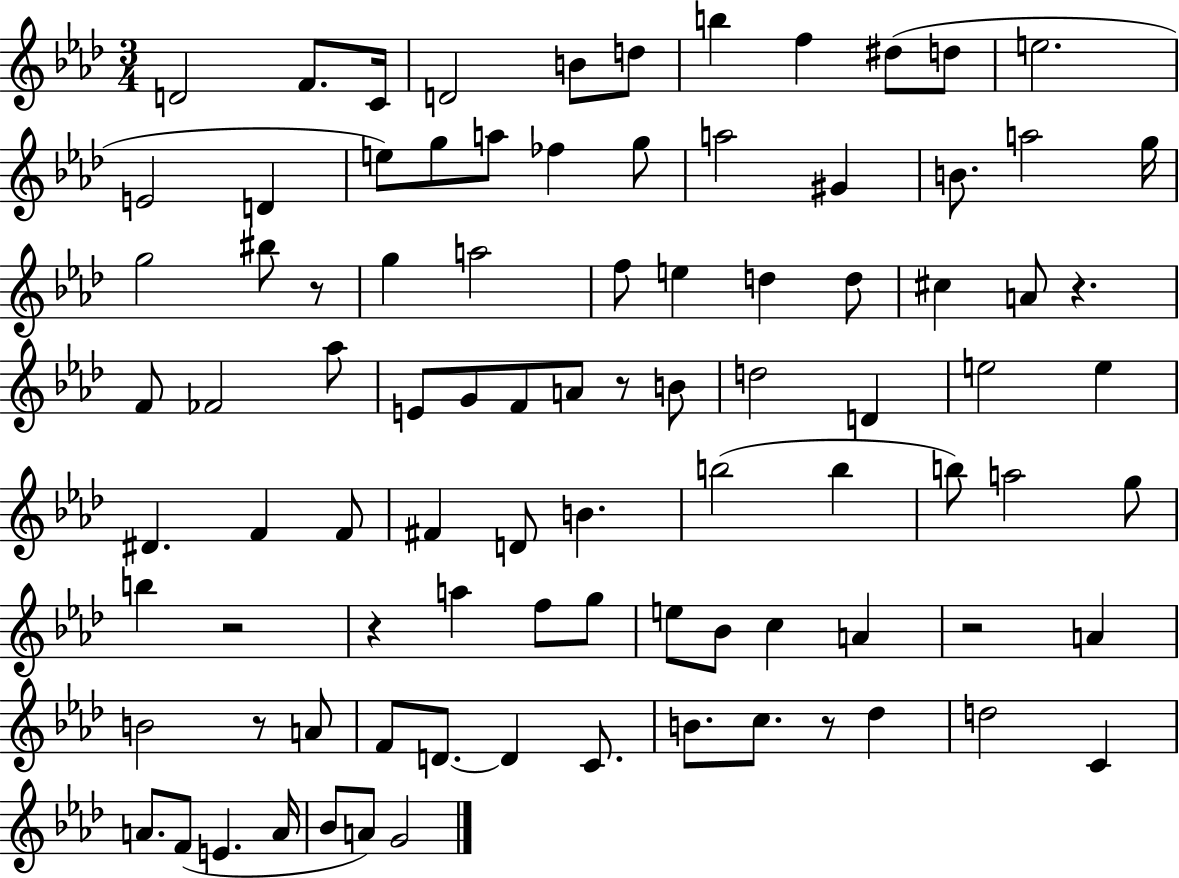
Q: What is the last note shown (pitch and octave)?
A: G4